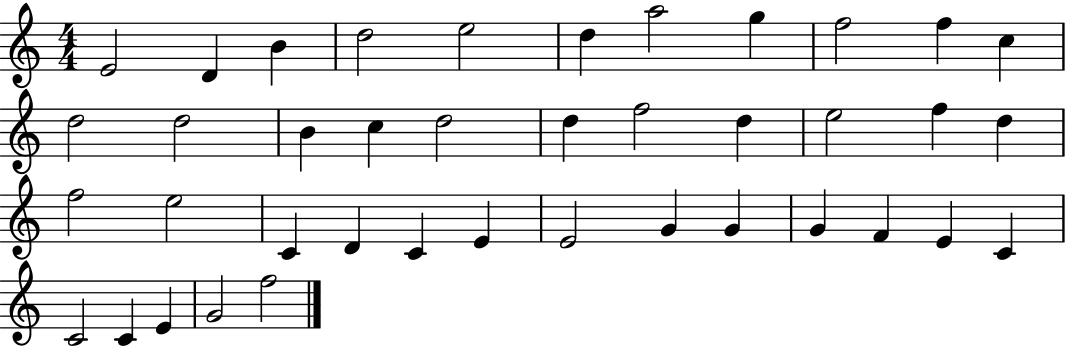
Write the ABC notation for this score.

X:1
T:
M:4/4
L:1/8
K:C
E4 D2 B2 | d4 e4 | d2 a4 g2 | f4 f2 c2 |
d4 d4 | B2 c2 d4 | d2 f4 d2 | e4 f2 d2 |
f4 e4 | C2 D2 C2 E2 | E4 G2 G2 | G2 F2 E2 C2 |
C4 C2 E2 | G4 f4 |]